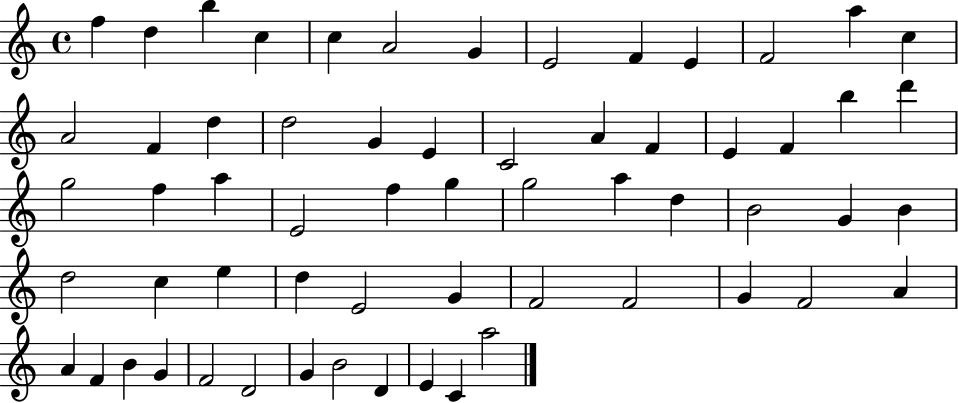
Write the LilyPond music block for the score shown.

{
  \clef treble
  \time 4/4
  \defaultTimeSignature
  \key c \major
  f''4 d''4 b''4 c''4 | c''4 a'2 g'4 | e'2 f'4 e'4 | f'2 a''4 c''4 | \break a'2 f'4 d''4 | d''2 g'4 e'4 | c'2 a'4 f'4 | e'4 f'4 b''4 d'''4 | \break g''2 f''4 a''4 | e'2 f''4 g''4 | g''2 a''4 d''4 | b'2 g'4 b'4 | \break d''2 c''4 e''4 | d''4 e'2 g'4 | f'2 f'2 | g'4 f'2 a'4 | \break a'4 f'4 b'4 g'4 | f'2 d'2 | g'4 b'2 d'4 | e'4 c'4 a''2 | \break \bar "|."
}